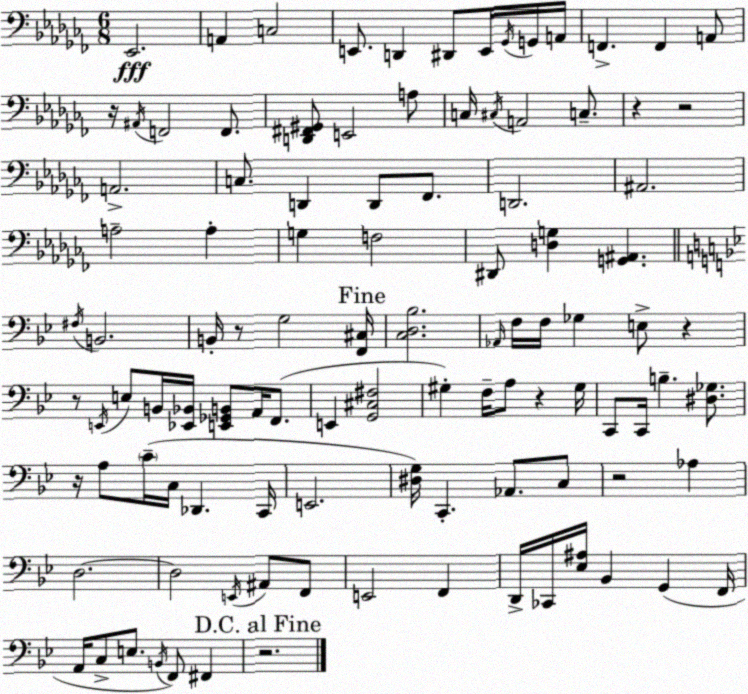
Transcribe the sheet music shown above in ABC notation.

X:1
T:
M:6/8
L:1/8
K:Abm clef=bass
!fff!E,,6 | =A,,2 =C,4 | =E,,3/2 =D,,2 ^D,, =E,,/2 {/G,,/2} =G,,/2 =A,,/2 | !accent!=F,,3 =F,,2 =A,, |
z/2 {/^A,,/2} =F,,4 =F,,3/2 | [=D,,^F,,^G,,] =E,,4 =A, | =C,/2 {/^C,/2} =A,,4 !tenuto!=C,3/2 | z2 z4 |
!accent!=A,,6 | =C,3/2 =D,,2 =D,, F,,3/2 | =D,,6 | ^A,,6 |
!tenuto!=A,4 .=A,2 | =G,2 =F,4 | ^D,, [=D,=G,]2 [=G,,^A,,]3 ||
K:Bb clef=bass
{/^F,/2} =B,,6 | .=B,,/2 z G,4 [F,,^C,]/2 "^Fine"| [C,D,B,]6 | {_A,,/2} F,/2 F,/2 _G,2 !accent!=E, z2 |
z {/=E,,/2} =E, =B,,/2 [_E,,_B,,]/2 [=E,,_G,,=B,,] A,,/2 (F,,3/2 | =E,,2 [G,,^C,^F,]4 | .^G,2) !tenuto!F,/2 A, z2 ^G,/2 | C,, C,,/2 !tenuto!=B,3 [^D,_G,]3/2 |
z/2 A, (!tenuto!C/2 C,/2 _D,,3 C,,/2 | =E,,6 | [^D,G,]/2) .C,,3 _A,,3/2 C, | z4 _A,2 |
D,6- | D,4 {/=E,,/2} ^A,, F,, | =E,,4 F,,2 | !accent!D,,/2 _C,,/2 [E,^A,]/2 B,,2 (G,,2 F,,/2 |
A,,/2 !accent!C, =E,3/2 {/=B,,/2} F,,) ^F,,2 | z6 "^D.C. al Fine"|]